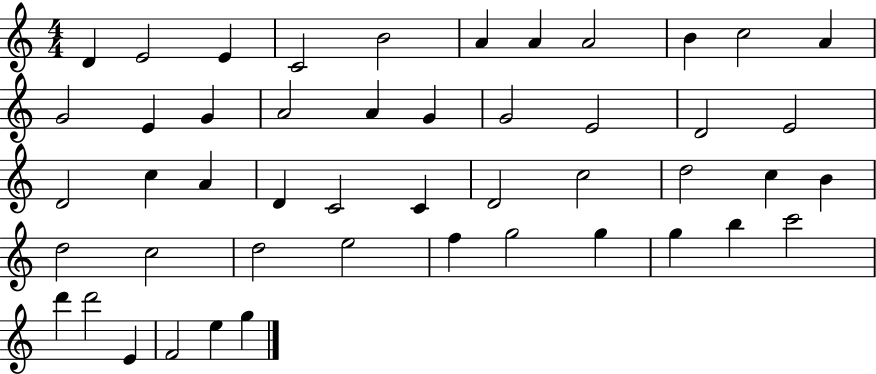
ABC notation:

X:1
T:
M:4/4
L:1/8
K:C
D2 E4 E2 | C4 B4 | A2 A2 A4 | B2 c4 A2 |
G4 E2 G2 | A4 A2 G2 | G4 E4 | D4 E4 |
D4 c2 A2 | D2 C4 C2 | D4 c4 | d4 c2 B2 |
d4 c4 | d4 e4 | f2 g4 g2 | g2 b2 c'4 |
d'2 d'4 E2 | F4 e2 g2 |]